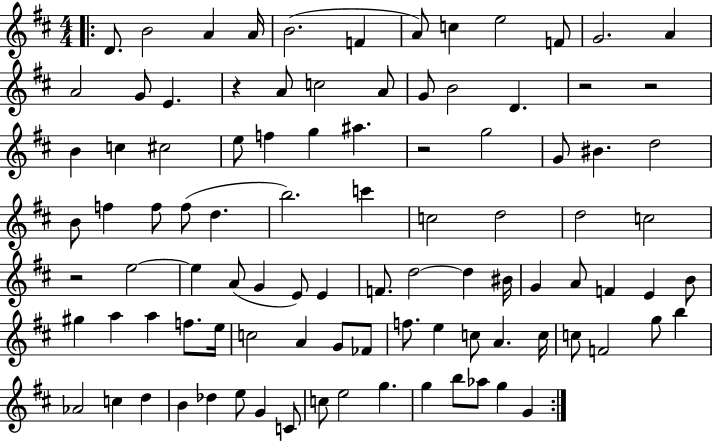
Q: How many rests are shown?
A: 5